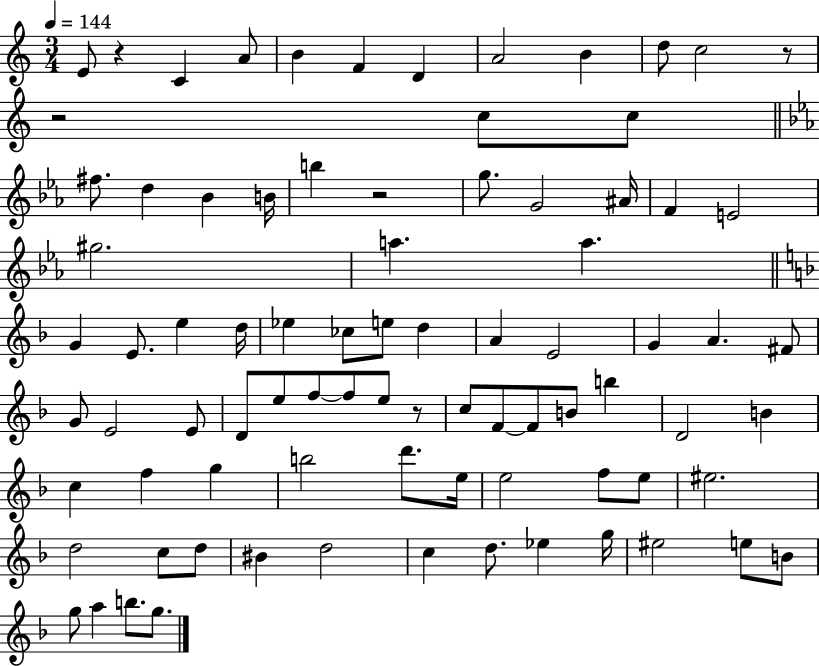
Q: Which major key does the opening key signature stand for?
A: C major